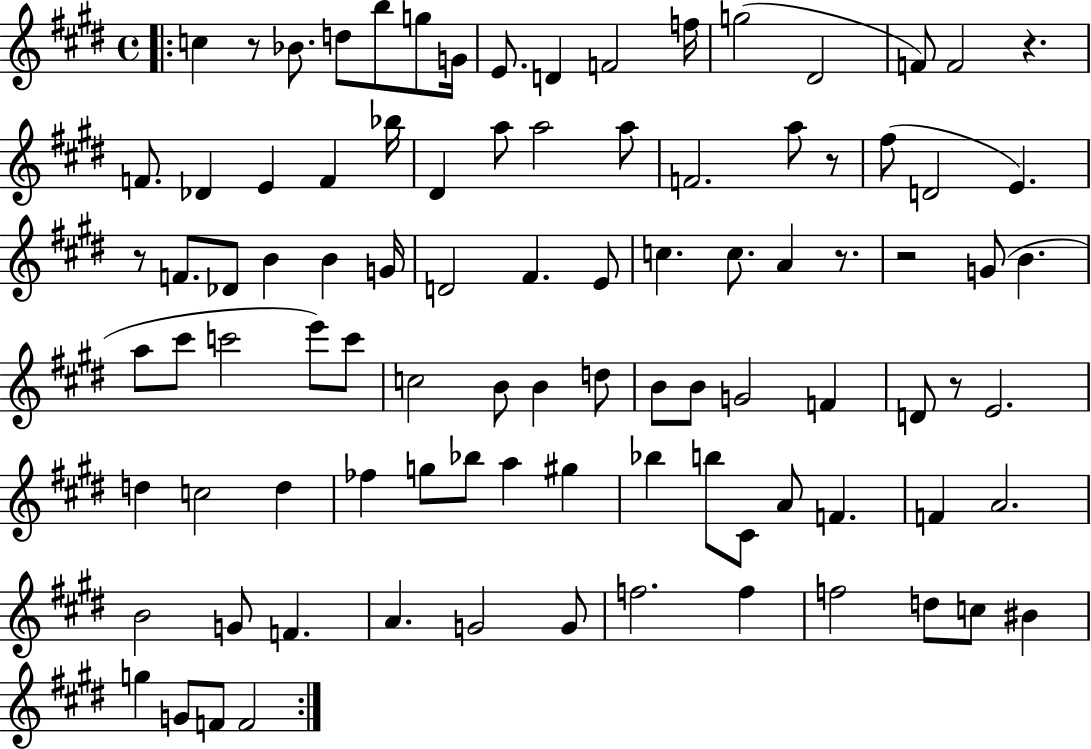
{
  \clef treble
  \time 4/4
  \defaultTimeSignature
  \key e \major
  \repeat volta 2 { \bar ".|:" c''4 r8 bes'8. d''8 b''8 g''8 g'16 | e'8. d'4 f'2 f''16 | g''2( dis'2 | f'8) f'2 r4. | \break f'8. des'4 e'4 f'4 bes''16 | dis'4 a''8 a''2 a''8 | f'2. a''8 r8 | fis''8( d'2 e'4.) | \break r8 f'8. des'8 b'4 b'4 g'16 | d'2 fis'4. e'8 | c''4. c''8. a'4 r8. | r2 g'8( b'4. | \break a''8 cis'''8 c'''2 e'''8) c'''8 | c''2 b'8 b'4 d''8 | b'8 b'8 g'2 f'4 | d'8 r8 e'2. | \break d''4 c''2 d''4 | fes''4 g''8 bes''8 a''4 gis''4 | bes''4 b''8 cis'8 a'8 f'4. | f'4 a'2. | \break b'2 g'8 f'4. | a'4. g'2 g'8 | f''2. f''4 | f''2 d''8 c''8 bis'4 | \break g''4 g'8 f'8 f'2 | }
}